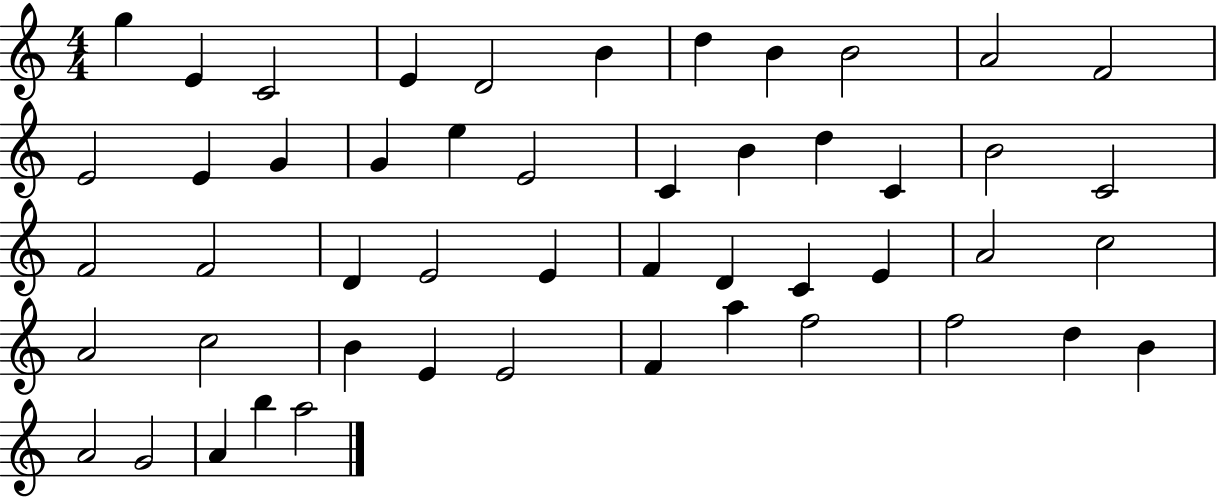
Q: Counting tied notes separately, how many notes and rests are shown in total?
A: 50